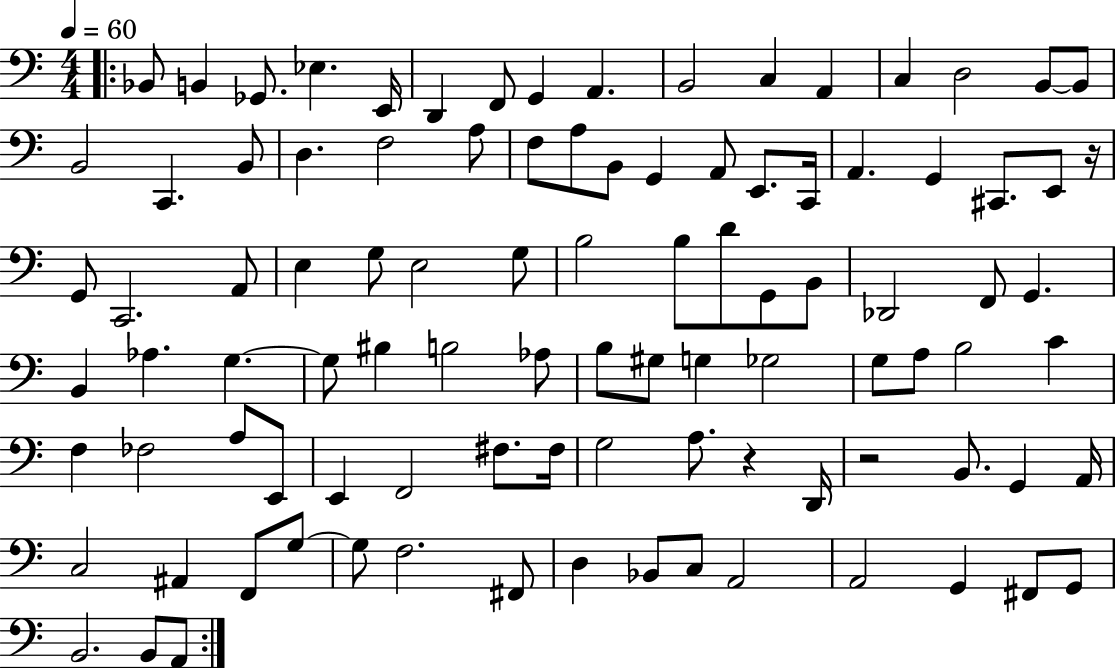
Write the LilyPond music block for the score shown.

{
  \clef bass
  \numericTimeSignature
  \time 4/4
  \key c \major
  \tempo 4 = 60
  \repeat volta 2 { \bar ".|:" bes,8 b,4 ges,8. ees4. e,16 | d,4 f,8 g,4 a,4. | b,2 c4 a,4 | c4 d2 b,8~ b,8 | \break b,2 c,4. b,8 | d4. f2 a8 | f8 a8 b,8 g,4 a,8 e,8. c,16 | a,4. g,4 cis,8. e,8 r16 | \break g,8 c,2. a,8 | e4 g8 e2 g8 | b2 b8 d'8 g,8 b,8 | des,2 f,8 g,4. | \break b,4 aes4. g4.~ | g8 bis4 b2 aes8 | b8 gis8 g4 ges2 | g8 a8 b2 c'4 | \break f4 fes2 a8 e,8 | e,4 f,2 fis8. fis16 | g2 a8. r4 d,16 | r2 b,8. g,4 a,16 | \break c2 ais,4 f,8 g8~ | g8 f2. fis,8 | d4 bes,8 c8 a,2 | a,2 g,4 fis,8 g,8 | \break b,2. b,8 a,8 | }
}